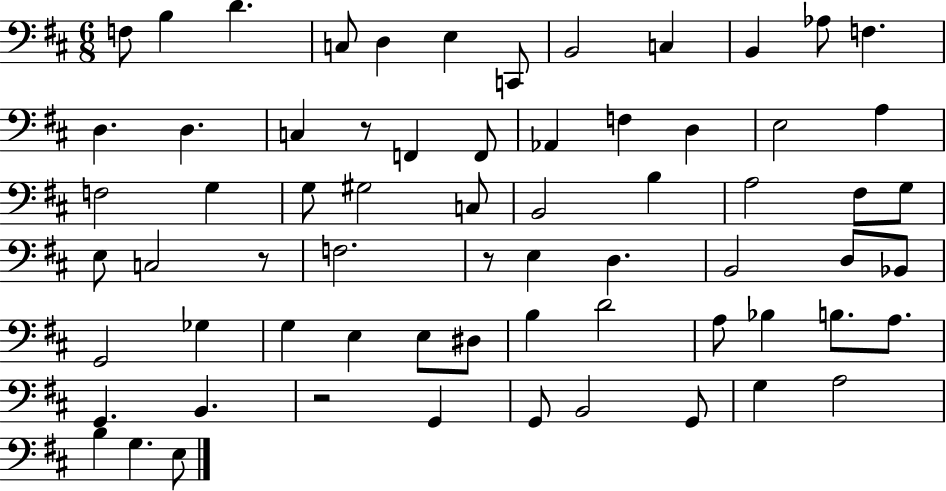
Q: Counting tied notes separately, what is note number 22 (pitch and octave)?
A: A3